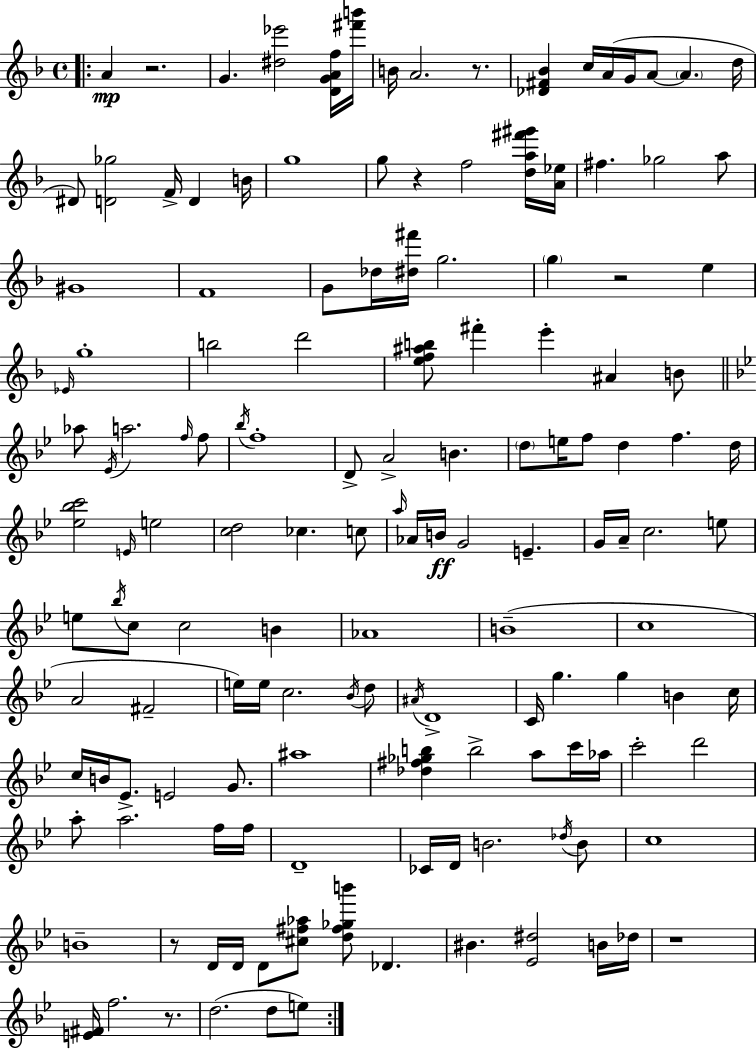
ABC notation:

X:1
T:
M:C
L:1/8
K:F
|: !mp!A2 z6 | G3 [^d_e']4 [=DGAf]/2 [^f'=b']/2 | =B/2 A6 z3/2 | [_D^FB]2 c/2 (A/2 G/2 A- A3 =d/2 |
^D) [=D_g]4 !accent!F/2 =D2 =B/2 | g8 | g z2 f4 [da^f'^g']/2 [A_e]/2 | ^f3 _g4 a |
^G8 | F8 | G _d/2 [^d^f']/2 g6 | g2 z4 e2 |
{_E/2} .g8 | =b4 d'4 | [ef^a=b] .^f'2 .e'2 ^A2 =B ||
K:Gm
_a {/E/2} =a6 {f/2} f | {/b/2} .f8 | !accent!D !accent!A4 =B3 | d =e/2 f d2 f3 d/2 |
[ebc']4 {=E/2} =e4 | [cd]4 _c3 =c | {a/2} _A/2 !ff!=B/2 G4 !tenuto!=E3 | G/2 !tenuto!A/2 c6 =e |
=e {/b/2} c c4 =B2 | _A8 | (!tenuto!=B8 | c8 |
A4 !tenuto!^F4 | =e/2) =e/2 c6 {/B/2} d | {/^A/2} !accent!D8 | C/2 g3 g2 =B2 c/2 |
c/2 =B/2 !accent!E3/2 =E4 G3/2 | ^a8 | [_d^f_g=b]2 !accent!=b4 a c'/2 _a/2 | .c'4 d'4 |
.a a6 f/2 f/2 | !tenuto!D8 | _C/2 D/2 =B6 {/_d/2} =B | c8 |
!tenuto!=B8 | z D/2 D/2 D [^c^f_a] [d^f_g=b'] _D3 | ^B3 [E^d]4 =B/2 _d/2 | z8 |
[=E^F]/2 =f6 z3/2 | (d6 d =e) :|